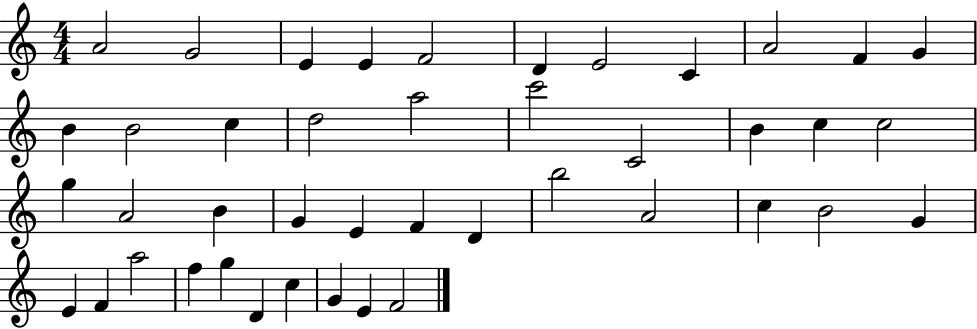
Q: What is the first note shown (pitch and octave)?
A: A4